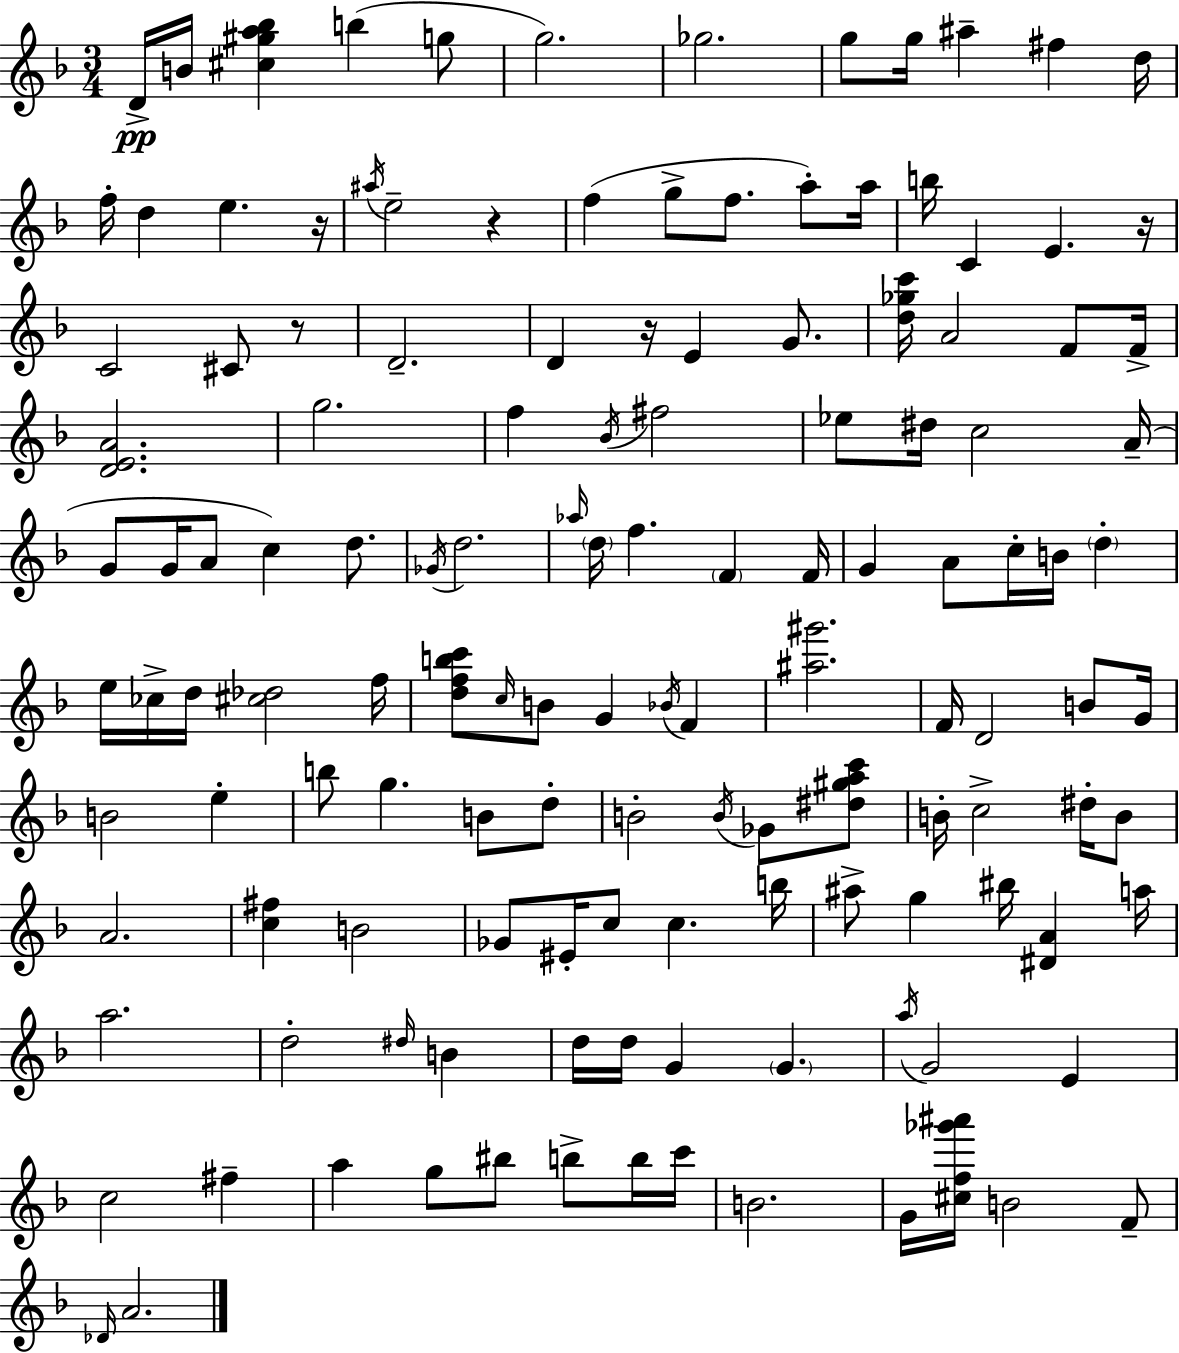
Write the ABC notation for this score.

X:1
T:
M:3/4
L:1/8
K:Dm
!pp!!accent!D/2 =B/2 [^c^ga_b]2 (=b2 =g | g6) | _g6 | g g/2 !tenuto!^a2 ^f2 d/2 |
.f/2 d2 e3 z/2 | {/^a/2} !tenuto!e4 z2 | (f2 !accent!g f3/2 .a) a/2 | =b/2 C2 E3 z/2 |
C4 ^C z | !tenuto!D6 | D2 z/2 E2 G3/2 | [d_gc']/2 A4 F !accent!F/2 |
[DEA]6 | g6 | f2 {/B/2} ^f4 | _e ^d/2 c4 (!tenuto!A/2 |
G G/2 A c2) d3/2 | {/_G/2} d6 | {_a/2} d/2 f3 F2 F/2 | G2 A .c/2 =B/2 .d2 |
e/2 !accent!_c/2 d/2 [^c_d]4 f/2 | [df=bc'] {c/2} =B G2 {/_B/2} F2 | [^a^g']6 | F/2 D4 =B G/2 |
=B4 .e2 | =b g3 =B .d | .=B4 {/=B/2} _G [^d^gac'] | .=B/2 !accent!c4 .^d/2 =B |
A6 | [c^f]2 =B4 | _G .^E/2 c c3 =b/2 | !accent!^a g2 ^b/2 [^D=A]2 =a/2 |
a6 | .d4 {^d/2} =B2 | d/2 d/2 G2 G3 | {/a/2} G4 E2 |
c4 !tenuto!^f2 | a2 g ^b !accent!=b =b/2 c'/2 | =B6 | G/2 [^cf_g'^a']/2 =B4 !tenuto!F |
{_D/2} A6 |]